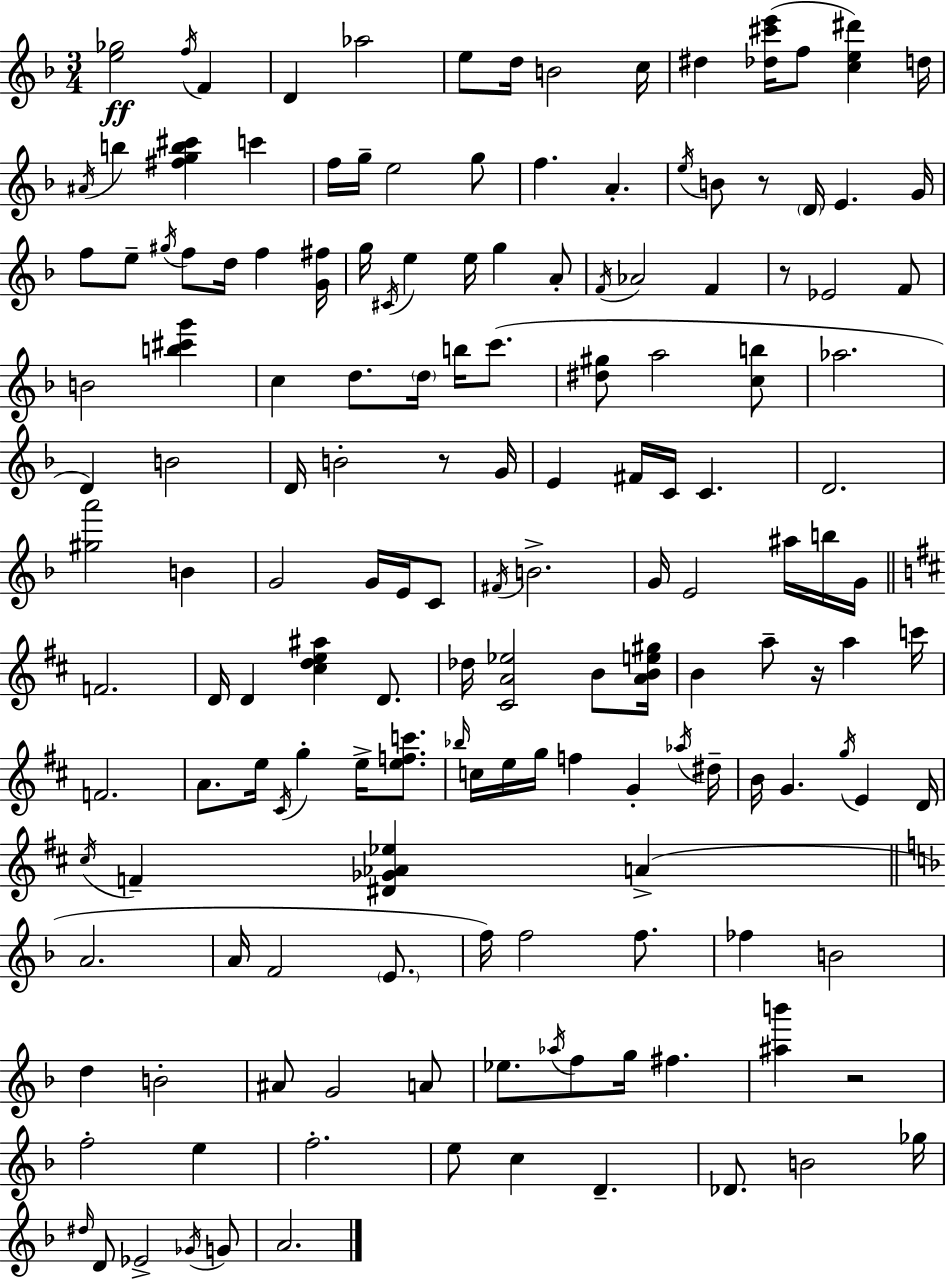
X:1
T:
M:3/4
L:1/8
K:F
!ff![e_g]4 {/f/2} F2 | D2 _a4 | e d/2 =B4 c/2 | ^d2 ([_d^c'e']/2 f [=ce^d']2) =d/2 |
{/^A/2} =b2 [^fg=b^c']2 =c'2 | f/2 !tenuto!g/2 e4 g | f3 .A3 | {/e/2} =B z D/2 E3 G/2 |
f !tenuto!e {/^g/2} f d/2 f2 [=G^f]/2 | g/2 {/^C/2} e2 e/2 g2 .A | {/F/2} _A4 F2 | z _E4 F |
=B4 [=b^c'g']2 | c2 d3/2 d/2 =b/2 (c'3/2 | [^d^g] a4 [c=b] | _a6 |
D2) =B4 | D/2 .=B4 z G/2 | E2 ^F/2 C/2 C3 | D6 |
[^ga']4 =B2 | G4 G/2 E/2 C | {/^F/2} !accent!=B6 | G/2 E4 ^a/2 =b/2 G/2 ||
K:D
=F6 | D/2 D2 [cde^a]2 D3/2 | _d/2 [CA_e]4 B [AB=e^g]/2 | B2 !tenuto!a z/2 a2 =c'/2 |
=F6 | A3/2 e/2 {/C/2} .g2 !accent!e/2 [e=f=c']3/2 | {_b/2} =c/2 e/2 g/2 =f2 .G2 {/_a/2} !tenuto!^d/2 | B/2 G3 {/g/2} E2 D/2 |
{/c/2} !tenuto!=F2 [^D_G_A_e]2 (!accent!=A2 ||
K:F
A6 | A/2 F4 E3/2 | f/2) f4 f3/2 | _f2 =B4 |
d2 .=B4 | ^A G4 =A | _e3/2 {/_a/2} f g/2 ^f3 | [^a=b']2 z4 |
.f4 e2 | .f6 | e c2 !tenuto!D3 | _D3/2 =B4 _g/2 |
{^d/2} =D !accent!_E4 {/_G/2} =G | A6 |]